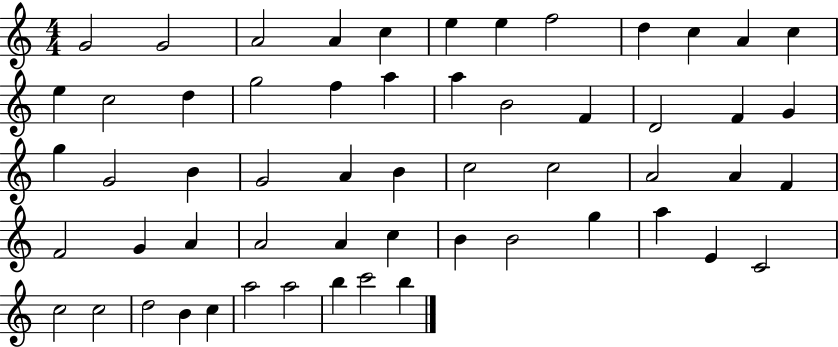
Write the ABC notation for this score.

X:1
T:
M:4/4
L:1/8
K:C
G4 G4 | A4 A2 c2 | e2 e2 f4 | d2 c2 A2 c2 |
e2 c4 d2 | g4 f2 a2 | a2 B4 F2 | D4 F2 G2 |
g2 G4 B2 | G4 A2 B2 | c4 c4 | A4 A2 F2 |
F4 G2 A2 | A4 A2 c2 | B2 B4 g2 | a2 E2 C4 |
c4 c4 | d4 B2 c2 | a4 a4 | b2 c'4 b2 |]